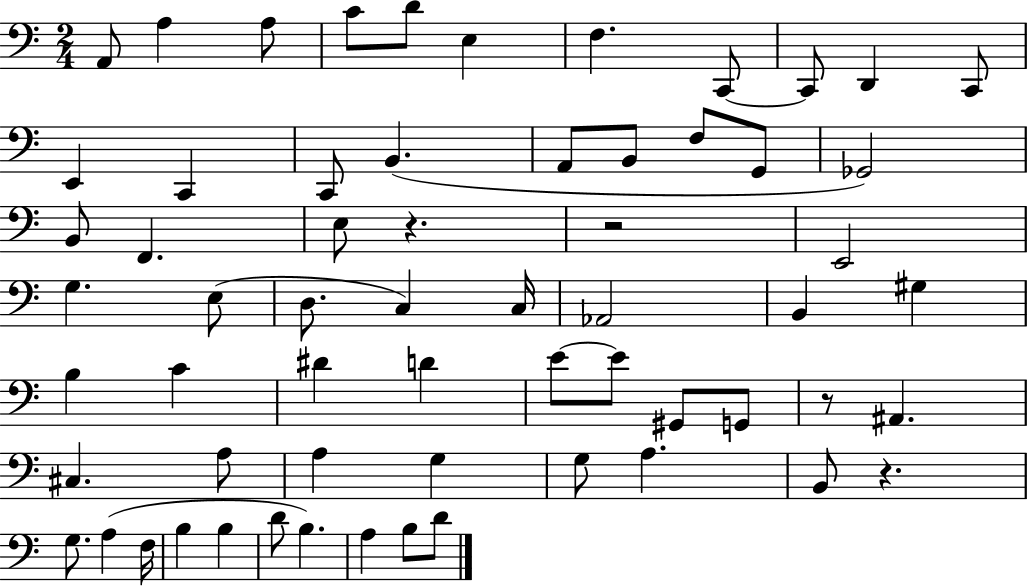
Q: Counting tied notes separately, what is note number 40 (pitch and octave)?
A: G2